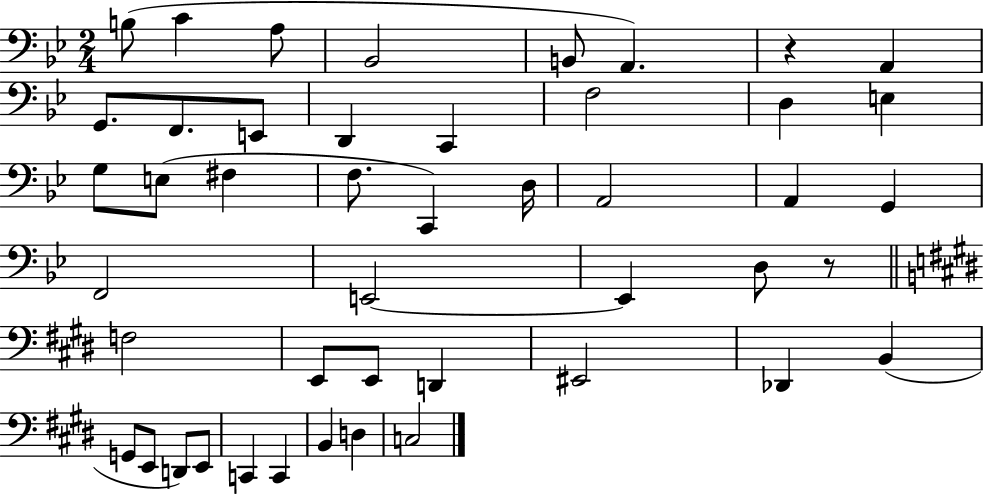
B3/e C4/q A3/e Bb2/h B2/e A2/q. R/q A2/q G2/e. F2/e. E2/e D2/q C2/q F3/h D3/q E3/q G3/e E3/e F#3/q F3/e. C2/q D3/s A2/h A2/q G2/q F2/h E2/h E2/q D3/e R/e F3/h E2/e E2/e D2/q E#2/h Db2/q B2/q G2/e E2/e D2/e E2/e C2/q C2/q B2/q D3/q C3/h